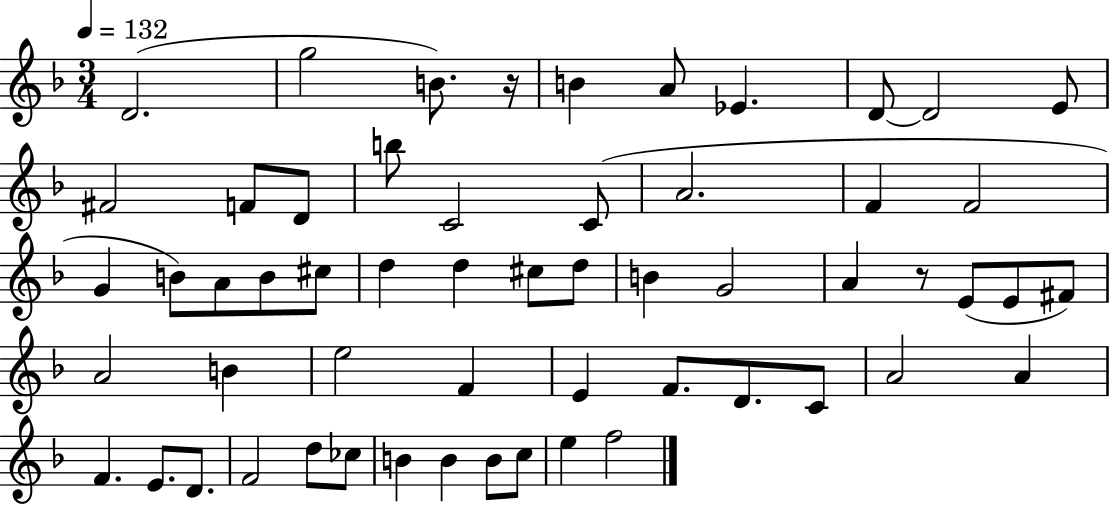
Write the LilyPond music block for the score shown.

{
  \clef treble
  \numericTimeSignature
  \time 3/4
  \key f \major
  \tempo 4 = 132
  d'2.( | g''2 b'8.) r16 | b'4 a'8 ees'4. | d'8~ d'2 e'8 | \break fis'2 f'8 d'8 | b''8 c'2 c'8( | a'2. | f'4 f'2 | \break g'4 b'8) a'8 b'8 cis''8 | d''4 d''4 cis''8 d''8 | b'4 g'2 | a'4 r8 e'8( e'8 fis'8) | \break a'2 b'4 | e''2 f'4 | e'4 f'8. d'8. c'8 | a'2 a'4 | \break f'4. e'8. d'8. | f'2 d''8 ces''8 | b'4 b'4 b'8 c''8 | e''4 f''2 | \break \bar "|."
}